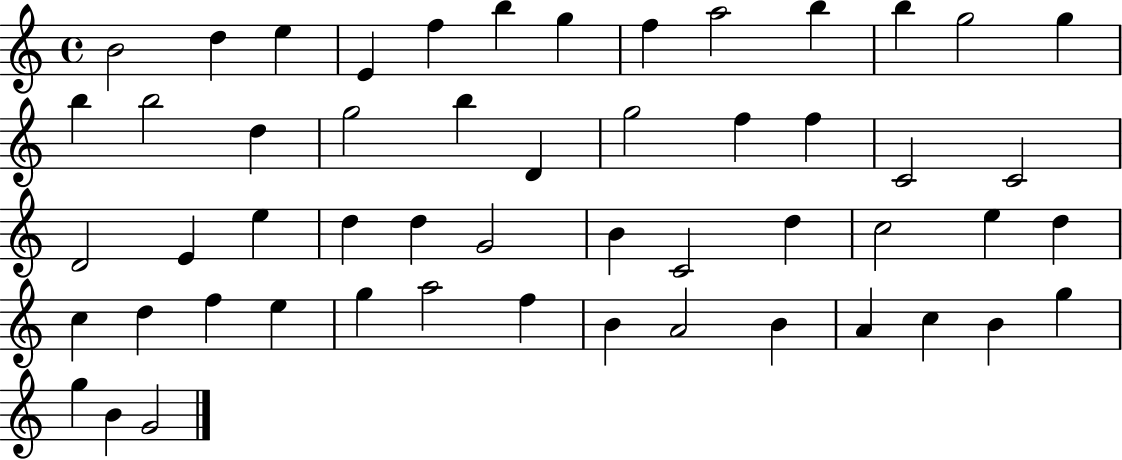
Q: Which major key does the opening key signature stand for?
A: C major